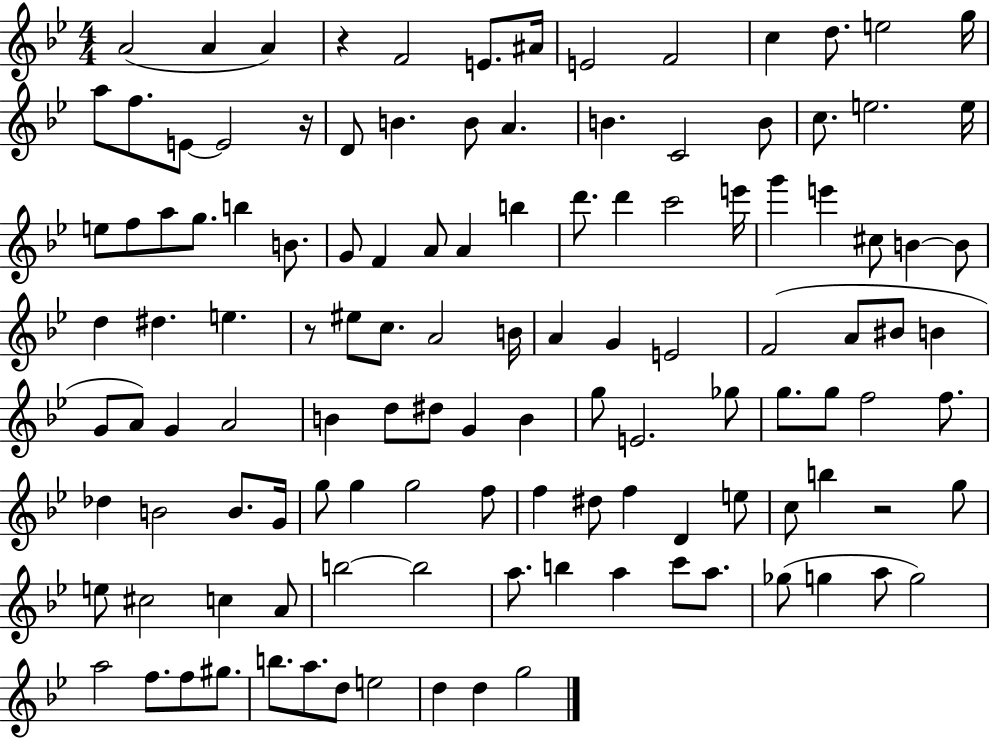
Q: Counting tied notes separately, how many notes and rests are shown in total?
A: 122